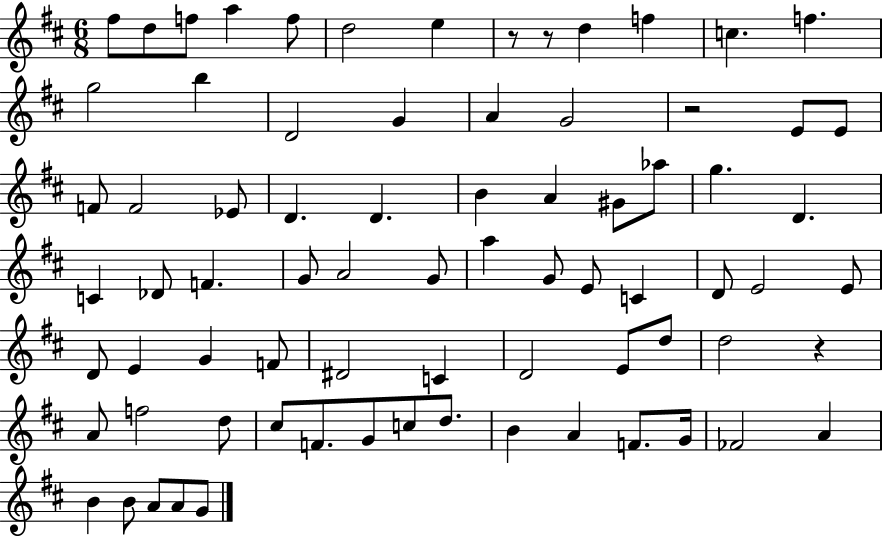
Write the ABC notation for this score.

X:1
T:
M:6/8
L:1/8
K:D
f d =f a2 =f | d4 e2 | z z d2 =f2 | =c3 =f3 |
g4 b2 | D4 G2 | A2 G4 | z4 E E |
=F =F4 _E | D3 D3 | B2 A2 ^G _a | g3 D3 |
=C2 _D =F3 | G A4 G | a2 G E =C2 | D E4 E |
D E2 G2 =F | ^D4 =C2 | D4 E d | d4 z2 |
A =f4 d | c =F3/2 G =c d3/2 | B2 A2 =F3/2 G/2 | _F4 A2 |
B2 B A A G |]